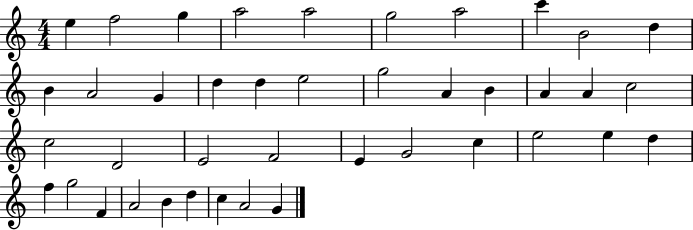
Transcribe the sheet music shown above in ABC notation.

X:1
T:
M:4/4
L:1/8
K:C
e2 f4 g2 | a4 a4 | g4 a4 | c'2 B4 d2 |
B2 A4 G2 | d2 d2 e4 | g4 A2 B2 | A2 A2 c4 |
c4 D4 | E4 F4 | E2 G4 c2 | e4 e2 d2 |
f2 g4 F2 | A4 B2 d2 | c2 A4 G2 |]